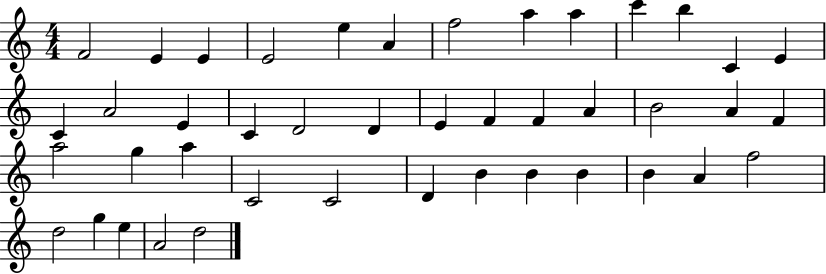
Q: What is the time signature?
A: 4/4